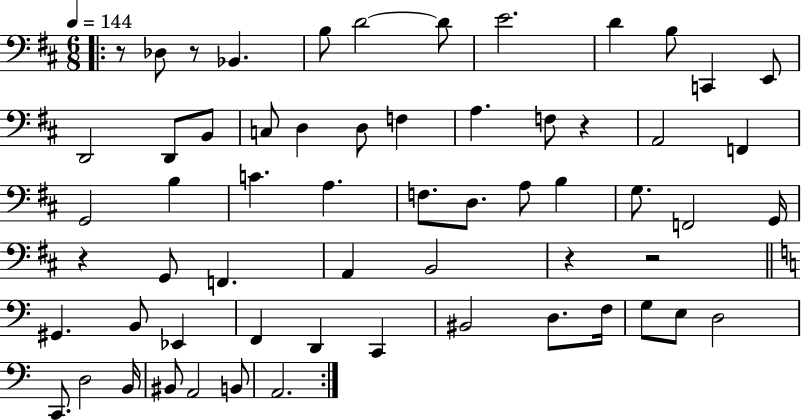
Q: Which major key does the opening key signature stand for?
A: D major